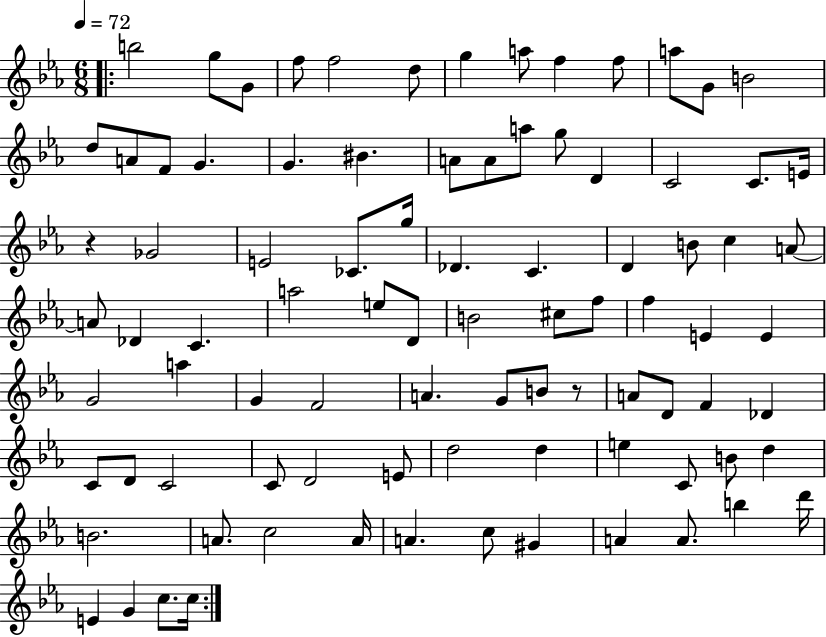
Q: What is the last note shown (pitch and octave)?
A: C5